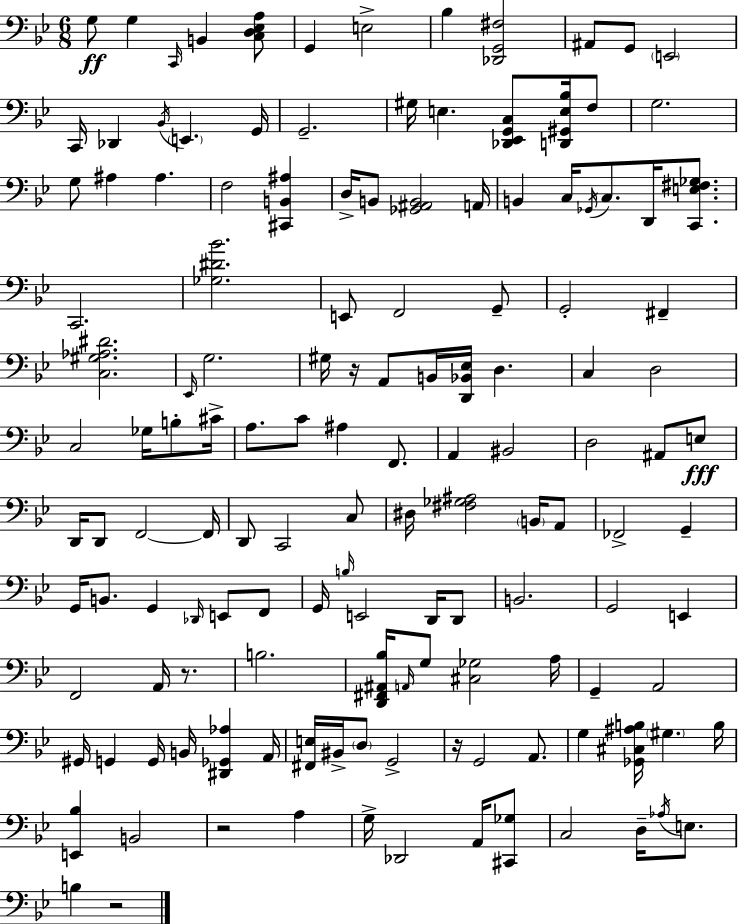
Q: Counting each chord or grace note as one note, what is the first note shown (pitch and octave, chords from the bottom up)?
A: G3